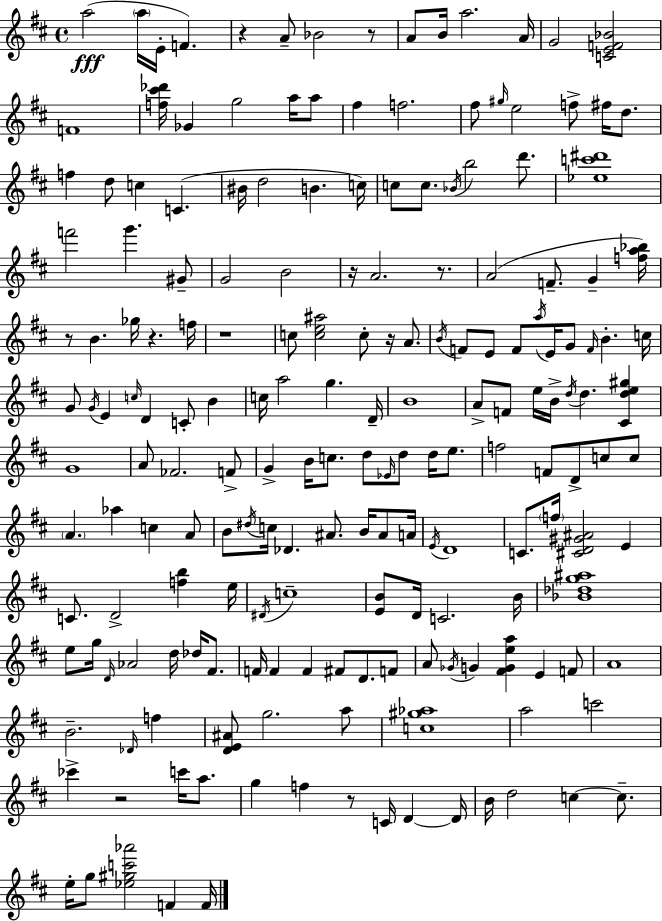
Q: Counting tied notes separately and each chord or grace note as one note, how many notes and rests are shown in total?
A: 188